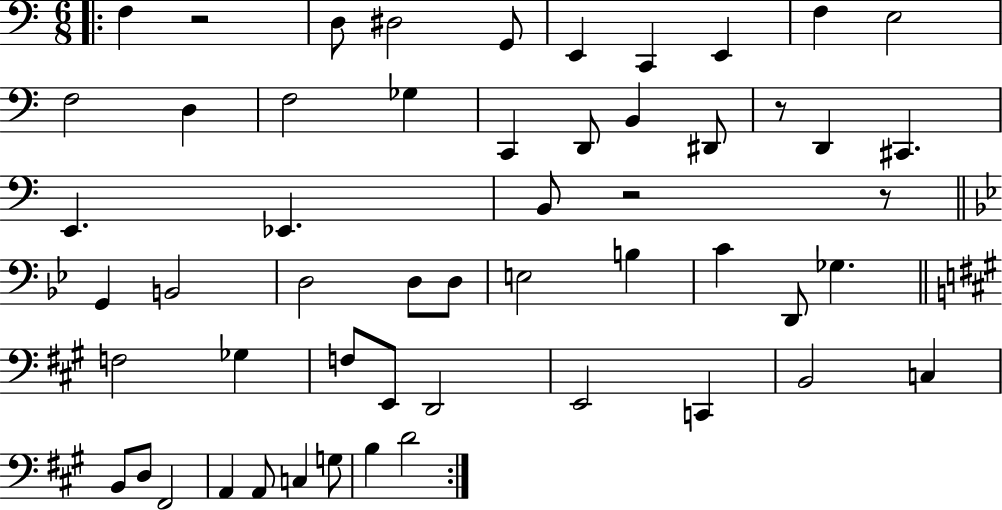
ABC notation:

X:1
T:
M:6/8
L:1/8
K:C clef=bass
|: F,2 z4 | D, ^D,4 G,, | E,,2 C,,2 E,,2 | F,2 E,4 |
F,4 D,2 | F,4 _G,2 | C,,2 D,, B,,2 ^D,, | z D,,2 ^C,,3 |
E,,3 _E,,3 | B,, z4 z ||
K:Bb clef=bass
G,,2 =B,,4 | D,4 D, D, | =E,4 =B,2 | C2 D,, _G,3 ||
K:A clef=bass
=F,4 _G,2 | =F, E,, D,,4 | E,,4 =C,,2 | B,,4 =C,2 |
B,, D, F,,4 | A,,2 A,, =C,2 =G, | B,2 D4 :|